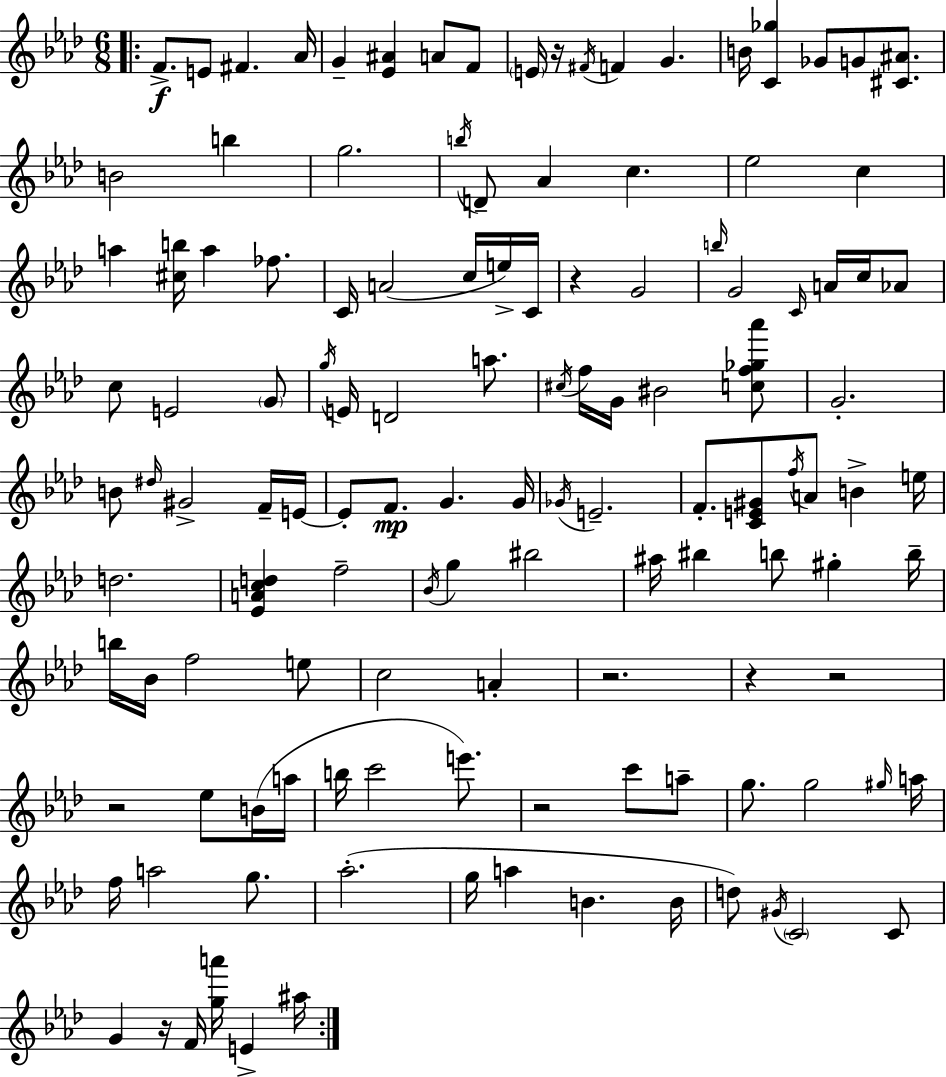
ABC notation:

X:1
T:
M:6/8
L:1/8
K:Ab
|: !f!!accent!F3/2 =E ^F3 A/2 | !tenuto!G2 [E^A]2 =A F | =E/2 z/2 {/^F/2} =F2 G3 | =B/2 [C_g]2 _G =G [^C^A]3/2 |
=B4 =b2 | g6 | {/=b/2} !tenuto!=D A2 c3 | e4 c2 |
=a2 [^c=b]/2 =a2 _f3/2 | C/2 (=A4 c/2 !accent!=e/2) C/2 | z2 G4 | {=b/2} G4 {C/2} =A/2 c/2 _A |
c =E4 G | {/g/2} =E/2 =D4 =a3/2 | {/^c/2} f/2 G/2 ^B4 [=cf_ga'] | .G6 |
=B {^d/2} !accent!^G4 !tenuto!F/2 =E/2- | .=E !mp!F3/2 G3 G/2 | {/_G/2} !tenuto!=E6 | .F3/2 [C=E^G] {/f/2} =A !accent!=B2 =e/2 |
=d6 | [E=Ac=d]2 !tenuto!f4 | {/B/2} g2 ^b4 | ^a/2 ^b2 =b .^g2 !tenuto!=b/2 |
=b/2 _B/2 f4 =e | c4 .=A2 | z6 | z2 z4 |
z4 e (=B/2 =a/2 | =b/2 c'4 =e'3/2) | z4 c' !tenuto!=a | g3/2 g4 {^g/2} =a/2 |
f/2 =a4 g3/2 | (.a6 | g/2 =a2 =B3 =B/2 | =d) {/^G/2} C4 C |
G2 z/2 F/2 [g=a']/2 !accent!=E2 ^a/2 :|